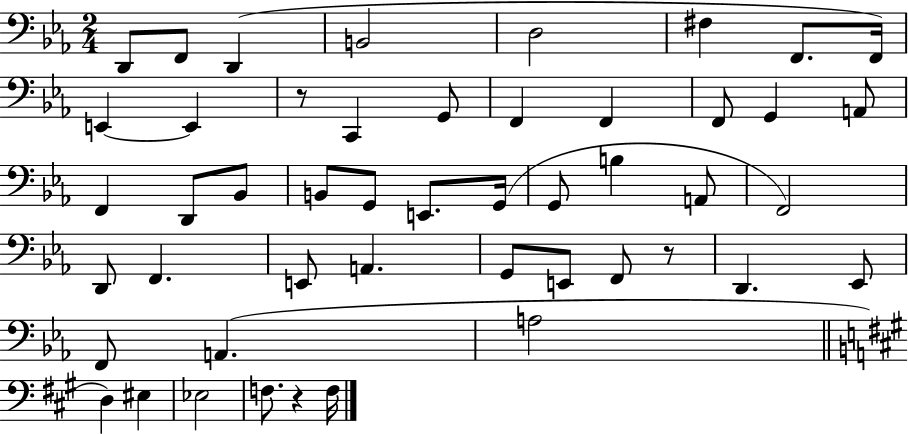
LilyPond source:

{
  \clef bass
  \numericTimeSignature
  \time 2/4
  \key ees \major
  d,8 f,8 d,4( | b,2 | d2 | fis4 f,8. f,16) | \break e,4~ e,4 | r8 c,4 g,8 | f,4 f,4 | f,8 g,4 a,8 | \break f,4 d,8 bes,8 | b,8 g,8 e,8. g,16( | g,8 b4 a,8 | f,2) | \break d,8 f,4. | e,8 a,4. | g,8 e,8 f,8 r8 | d,4. ees,8 | \break f,8 a,4.( | a2 | \bar "||" \break \key a \major d4) eis4 | ees2 | f8. r4 f16 | \bar "|."
}